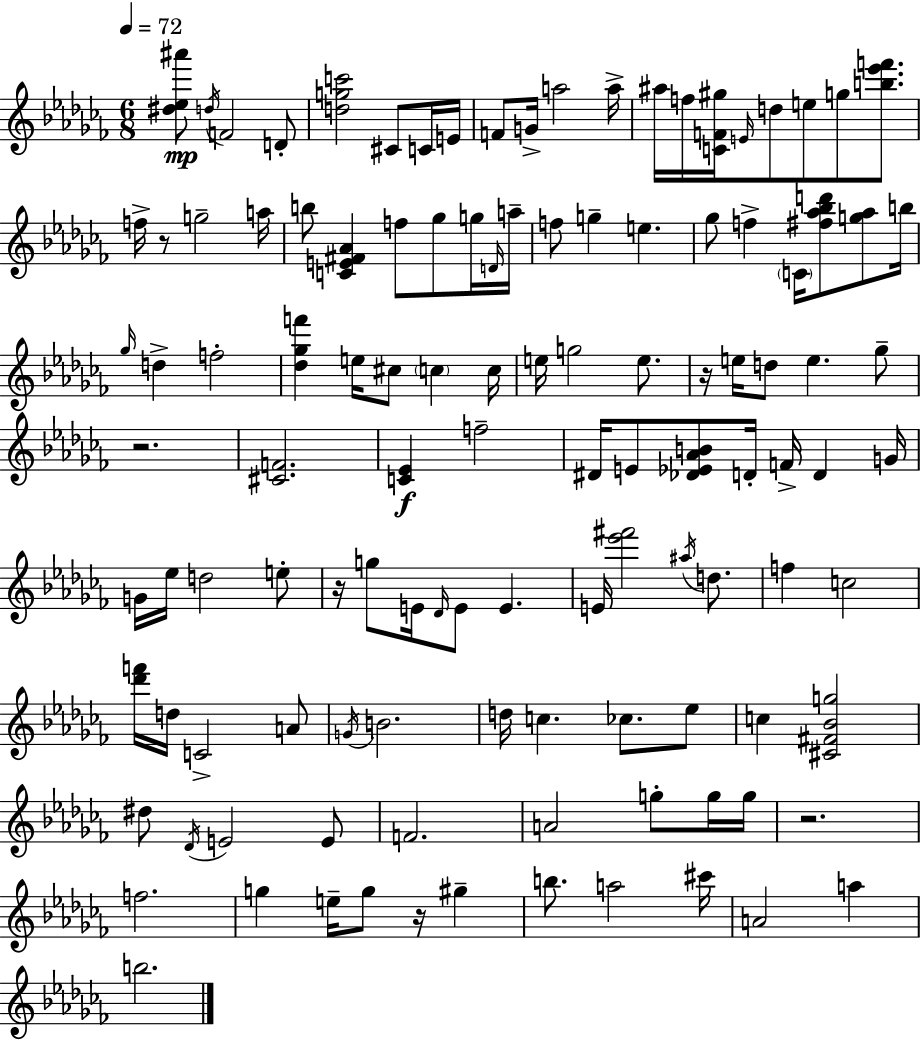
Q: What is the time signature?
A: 6/8